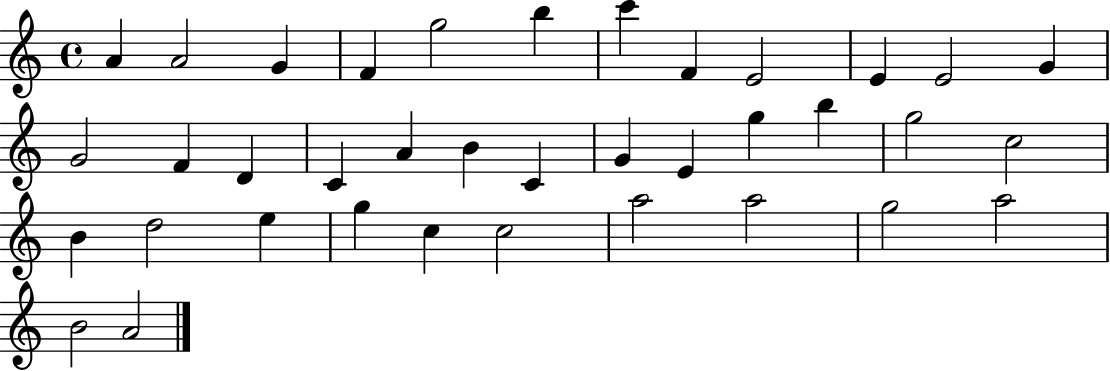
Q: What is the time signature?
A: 4/4